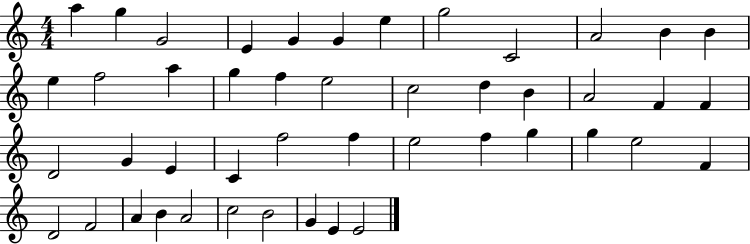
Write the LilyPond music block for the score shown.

{
  \clef treble
  \numericTimeSignature
  \time 4/4
  \key c \major
  a''4 g''4 g'2 | e'4 g'4 g'4 e''4 | g''2 c'2 | a'2 b'4 b'4 | \break e''4 f''2 a''4 | g''4 f''4 e''2 | c''2 d''4 b'4 | a'2 f'4 f'4 | \break d'2 g'4 e'4 | c'4 f''2 f''4 | e''2 f''4 g''4 | g''4 e''2 f'4 | \break d'2 f'2 | a'4 b'4 a'2 | c''2 b'2 | g'4 e'4 e'2 | \break \bar "|."
}